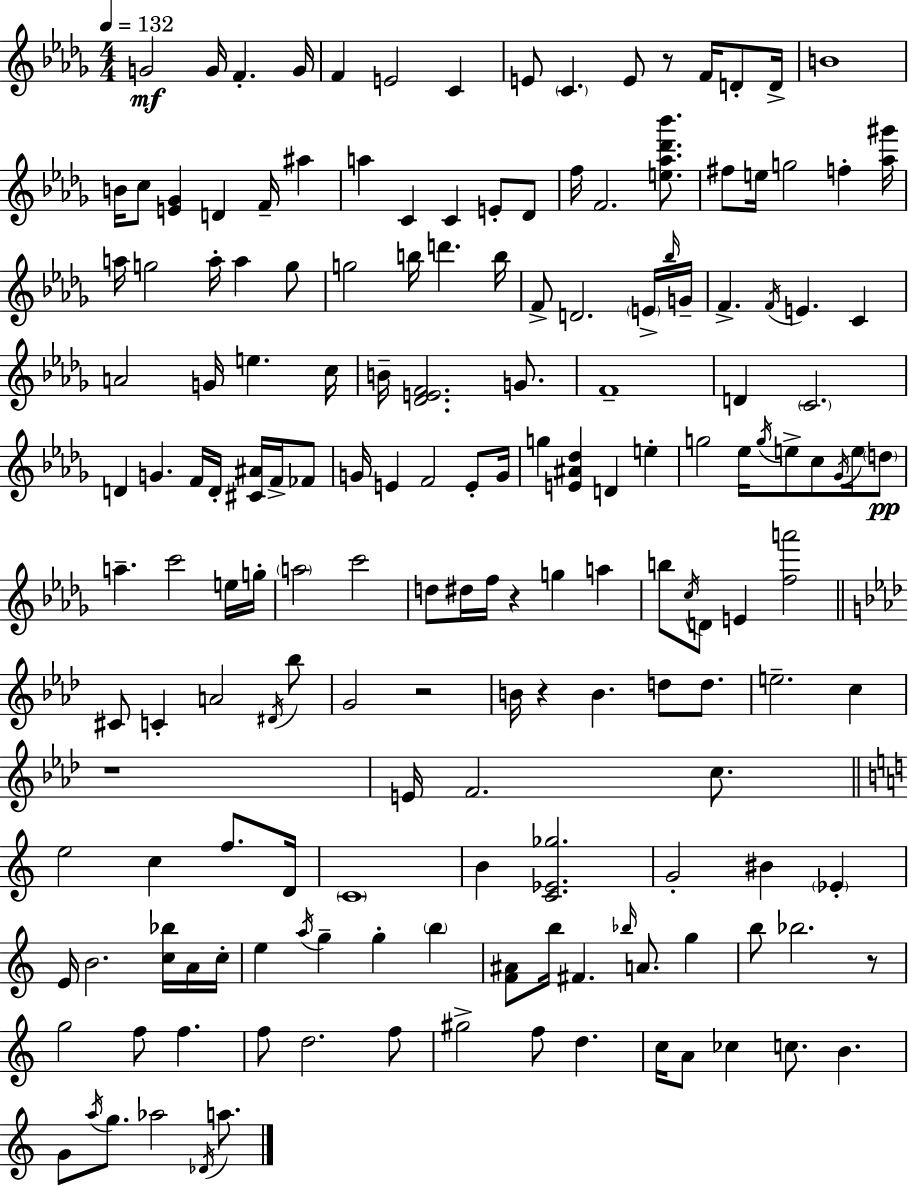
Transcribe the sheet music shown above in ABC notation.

X:1
T:
M:4/4
L:1/8
Q:1/4=132
K:Bbm
!mf!=G4 =G/2 .F3 =G/2 | F2 =E4 C2 | =E C3 =E z F/2 .=D !accent!=D/2 | =B8 |
=B/2 c [=EG]2 =D2 !tenuto!F/2 ^a2 | =a2 C2 C2 .=E D | f/2 F6 [=ead'b']3/2 | ^f =e/2 =g4 .=f2 [a^g']/2 |
=a/2 =g4 .=a/2 =a2 =g | =g4 =b/2 =d'3 =b/2 | !accent!F =D6 !accent!=E/2 {b/2} !tenuto!=G/2 | !accent!F3 {/F/2} =E3 C2 |
=A4 =G/2 =e3 c/2 | !tenuto!=B/2 [D=EF]6 =G3/2 | !tenuto!F8 | =D2 C6 |
=D2 =G3 F/2 .=D/2 [^C^A]/2 !accent!F/2 _F | =G/2 =E2 F4 .=E =G/2 | =g2 [=E^Ad]2 =D2 .=e2 | =g4 e/2 {/=g/2} !accent!=e c {/_G/2} =e/2 !pp!=d |
!tenuto!=a3 c'4 =e/2 .=g/2 | =a4 c'4 | =d ^d/2 f/2 z2 =g2 =a2 | =b {/c/2} =D =E2 [f=a']4 ||
K:Fm
^C .=C2 =A4 {/^D/2} b | G4 z4 | =B/2 z2 =B3 =d =d3/2 | !tenuto!=e6 c2 |
z8 | =E/2 F6 c3/2 ||
K:Am
e4 c2 f3/2 D/2 | C8 | B2 [C_E_g]6 | .G4 ^B2 ._E2 |
E/2 B6 [c_b]/2 A/2 .c/2 | e2 {/a/2} !tenuto!g2 .g2 b2 | [F^A] b/2 ^F3 {_b/2} =A3/2 g2 | b _b6 z |
g4 f f3 | f d6 f | !accent!^g4 f d3 | c/2 A _c2 =c3/2 B3 |
G {/a/2} g3/2 _a4 {/_D/2} =a3/2 |]